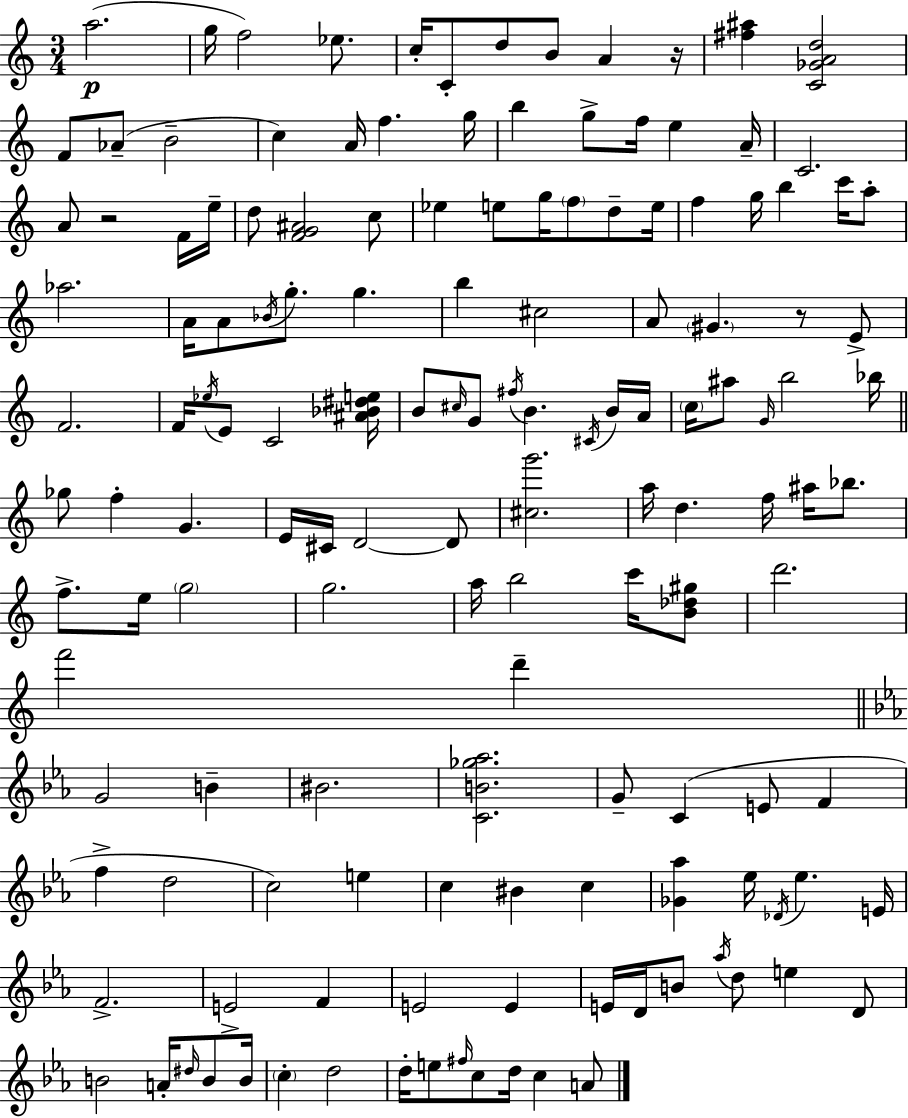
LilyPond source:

{
  \clef treble
  \numericTimeSignature
  \time 3/4
  \key c \major
  a''2.(\p | g''16 f''2) ees''8. | c''16-. c'8-. d''8 b'8 a'4 r16 | <fis'' ais''>4 <c' ges' a' d''>2 | \break f'8 aes'8--( b'2-- | c''4) a'16 f''4. g''16 | b''4 g''8-> f''16 e''4 a'16-- | c'2. | \break a'8 r2 f'16 e''16-- | d''8 <f' g' ais'>2 c''8 | ees''4 e''8 g''16 \parenthesize f''8 d''8-- e''16 | f''4 g''16 b''4 c'''16 a''8-. | \break aes''2. | a'16 a'8 \acciaccatura { bes'16 } g''8.-. g''4. | b''4 cis''2 | a'8 \parenthesize gis'4. r8 e'8-> | \break f'2. | f'16 \acciaccatura { ees''16 } e'8 c'2 <ais' bes' dis'' e''>16 | b'8 \grace { cis''16 } g'8 \acciaccatura { fis''16 } b'4. \acciaccatura { cis'16 } b'16 a'16 | \parenthesize c''16 ais''8 \grace { g'16 } b''2 bes''16 | \break \bar "||" \break \key a \minor ges''8 f''4-. g'4. | e'16 cis'16 d'2~ d'8 | <cis'' g'''>2. | a''16 d''4. f''16 ais''16 bes''8. | \break f''8.-> e''16 \parenthesize g''2 | g''2. | a''16 b''2 c'''16 <b' des'' gis''>8 | d'''2. | \break f'''2 d'''4-- | \bar "||" \break \key ees \major g'2 b'4-- | bis'2. | <c' b' ges'' aes''>2. | g'8-- c'4( e'8 f'4 | \break f''4-> d''2 | c''2) e''4 | c''4 bis'4 c''4 | <ges' aes''>4 ees''16 \acciaccatura { des'16 } ees''4. e'16 | \break f'2.-> | e'2-> f'4 | e'2 e'4 | e'16 d'16 b'8 \acciaccatura { aes''16 } d''8 e''4 d'8 | \break b'2 a'16-. \grace { dis''16 } b'8 b'16 | \parenthesize c''4-. d''2 | d''16-. e''8 \grace { fis''16 } c''8 d''16 c''4 a'8 | \bar "|."
}